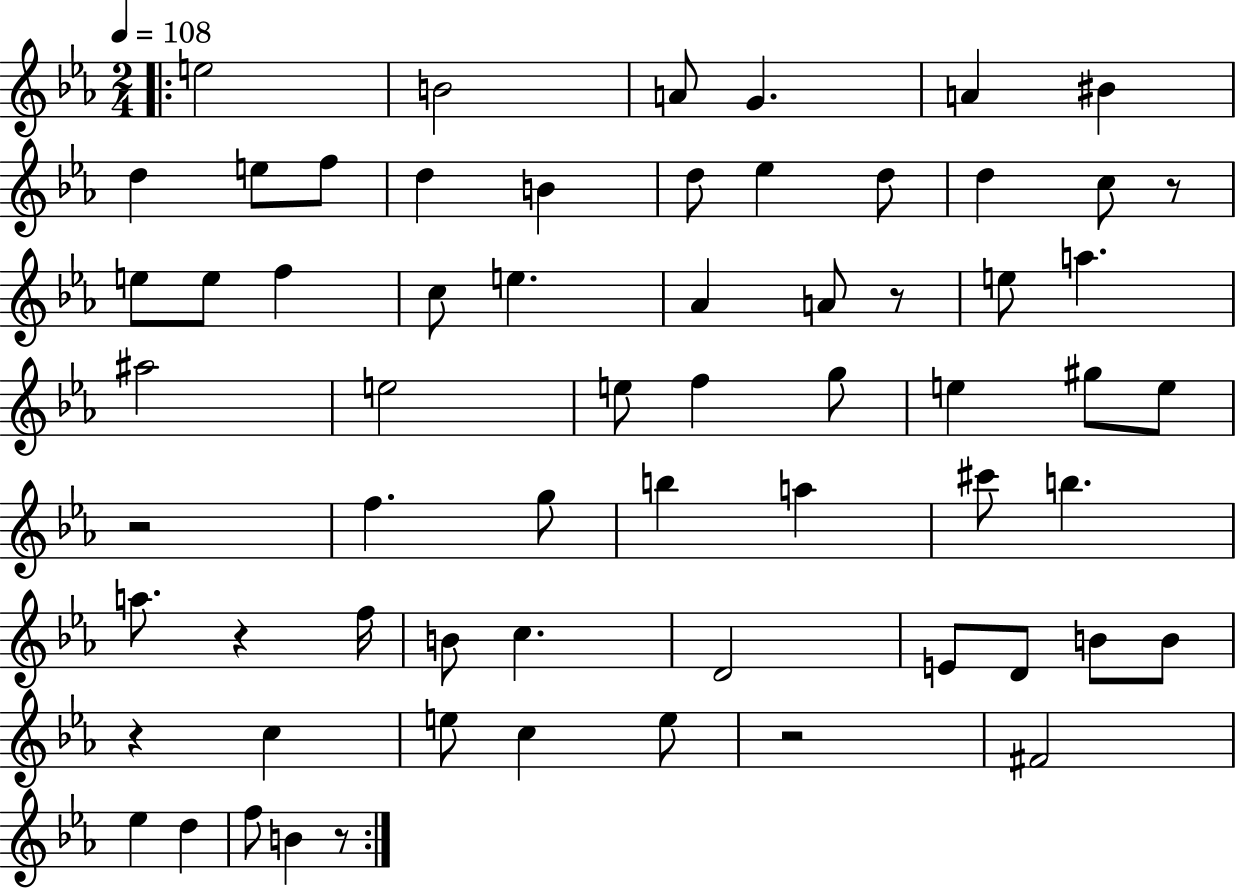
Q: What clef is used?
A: treble